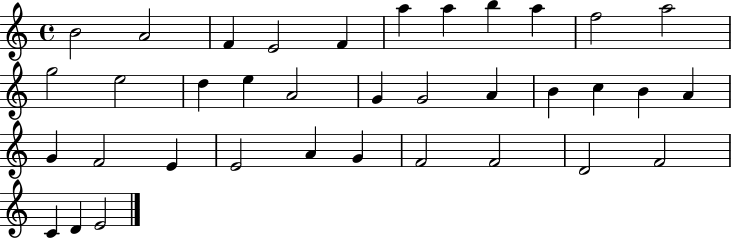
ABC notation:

X:1
T:
M:C
L:1/8
K:C
B4 A4 | F2 E4 F2 | a2 a2 b2 a2 | f4 a4 |
g4 e4 | d2 e2 A4 | G2 G4 A2 | B2 c2 B2 A2 |
G2 F4 E2 | E4 A2 G2 | F4 F4 | D4 F4 |
C2 D2 E4 |]